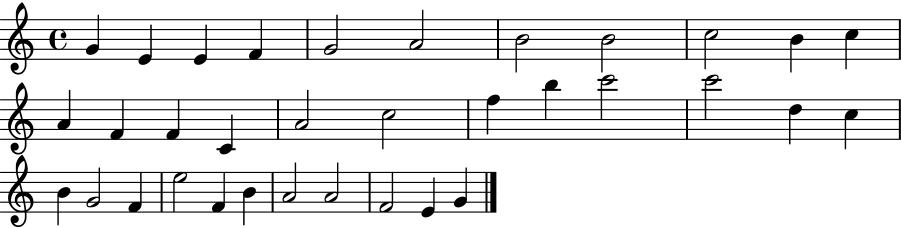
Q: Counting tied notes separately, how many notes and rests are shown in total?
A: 34